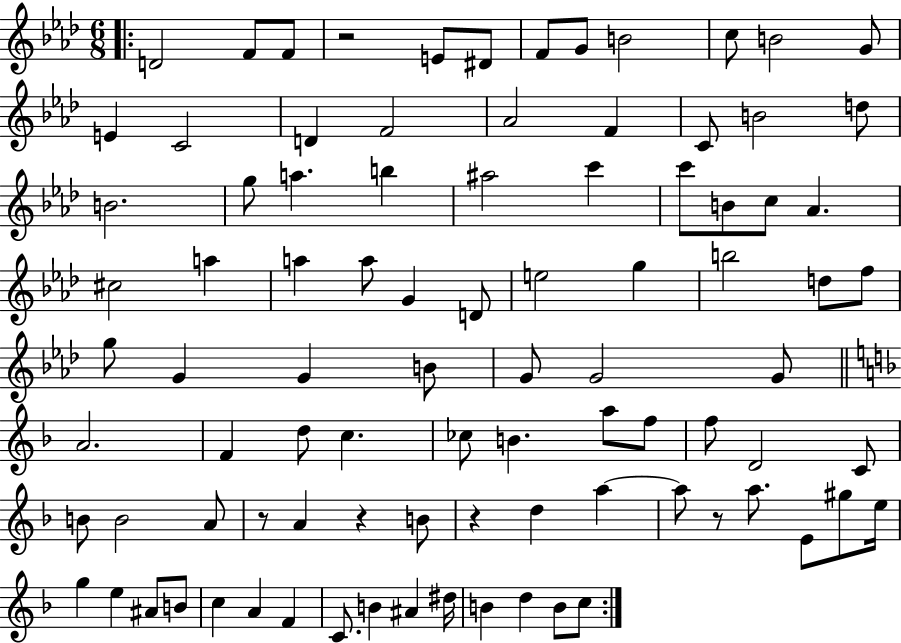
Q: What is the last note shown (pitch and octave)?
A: C5